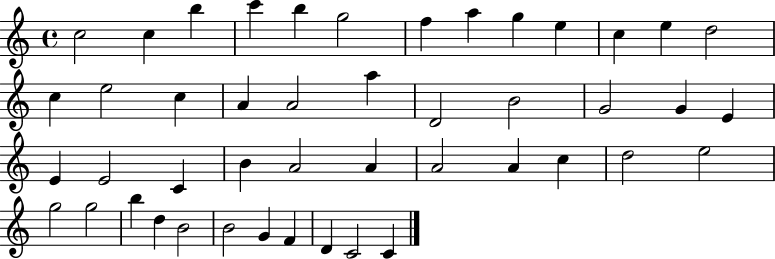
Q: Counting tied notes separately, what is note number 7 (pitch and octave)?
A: F5